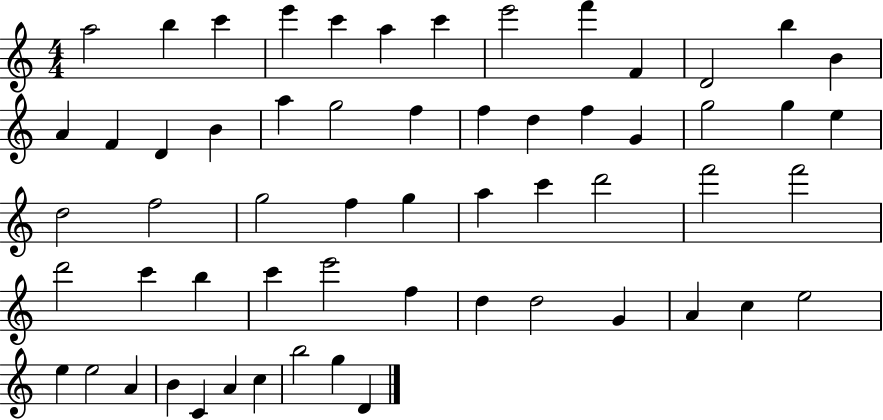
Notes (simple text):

A5/h B5/q C6/q E6/q C6/q A5/q C6/q E6/h F6/q F4/q D4/h B5/q B4/q A4/q F4/q D4/q B4/q A5/q G5/h F5/q F5/q D5/q F5/q G4/q G5/h G5/q E5/q D5/h F5/h G5/h F5/q G5/q A5/q C6/q D6/h F6/h F6/h D6/h C6/q B5/q C6/q E6/h F5/q D5/q D5/h G4/q A4/q C5/q E5/h E5/q E5/h A4/q B4/q C4/q A4/q C5/q B5/h G5/q D4/q